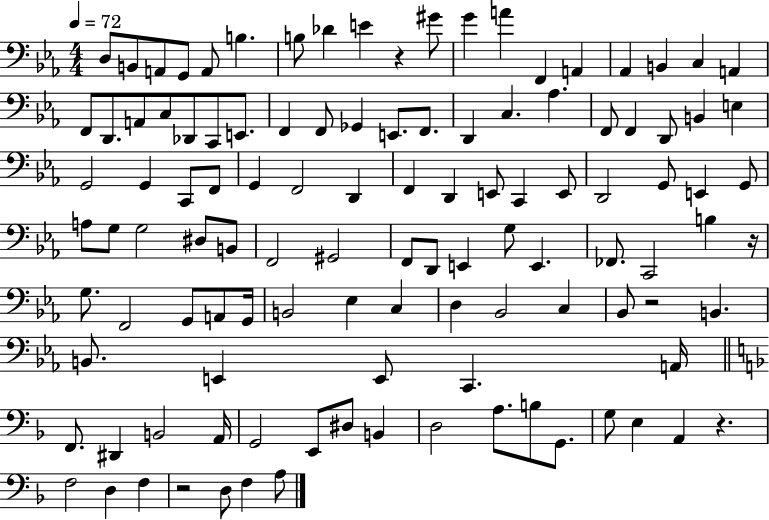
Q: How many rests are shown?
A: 5